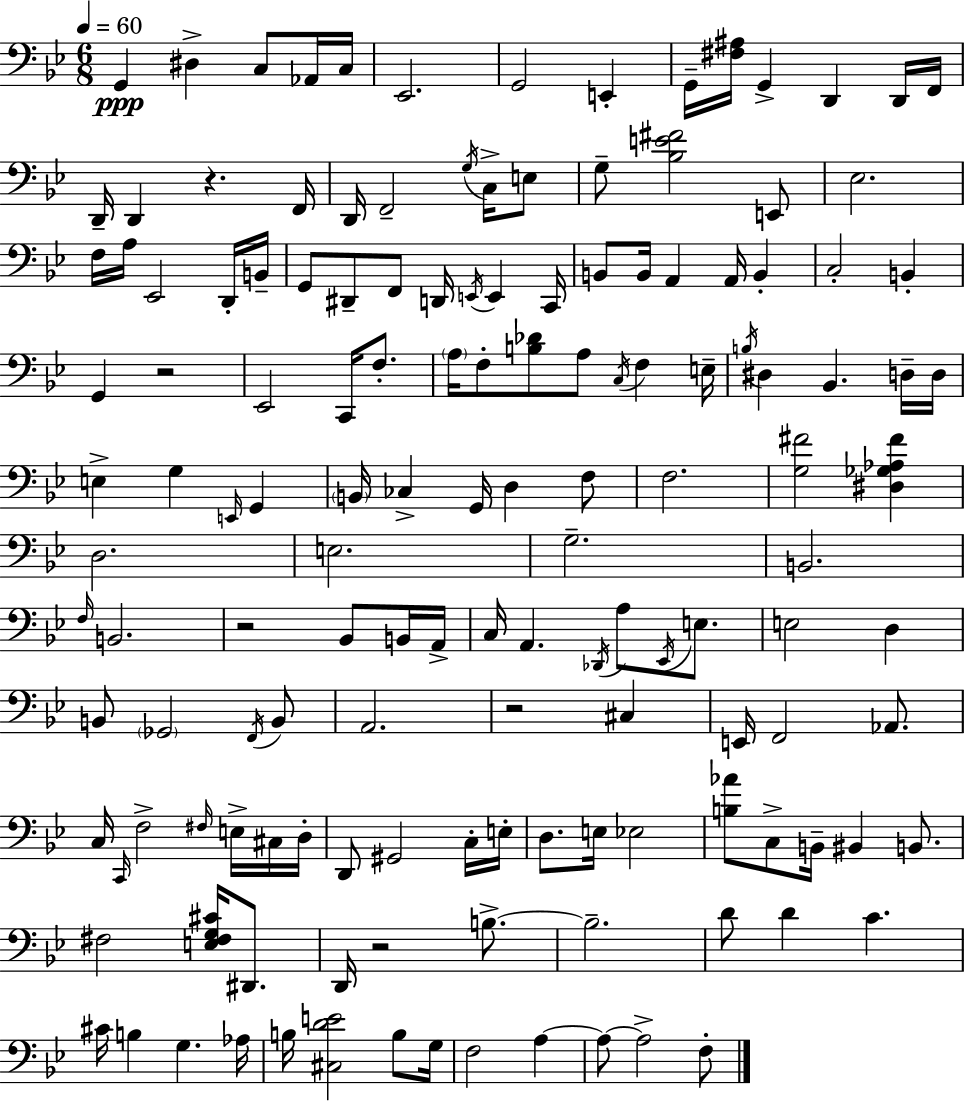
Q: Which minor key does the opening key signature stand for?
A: G minor